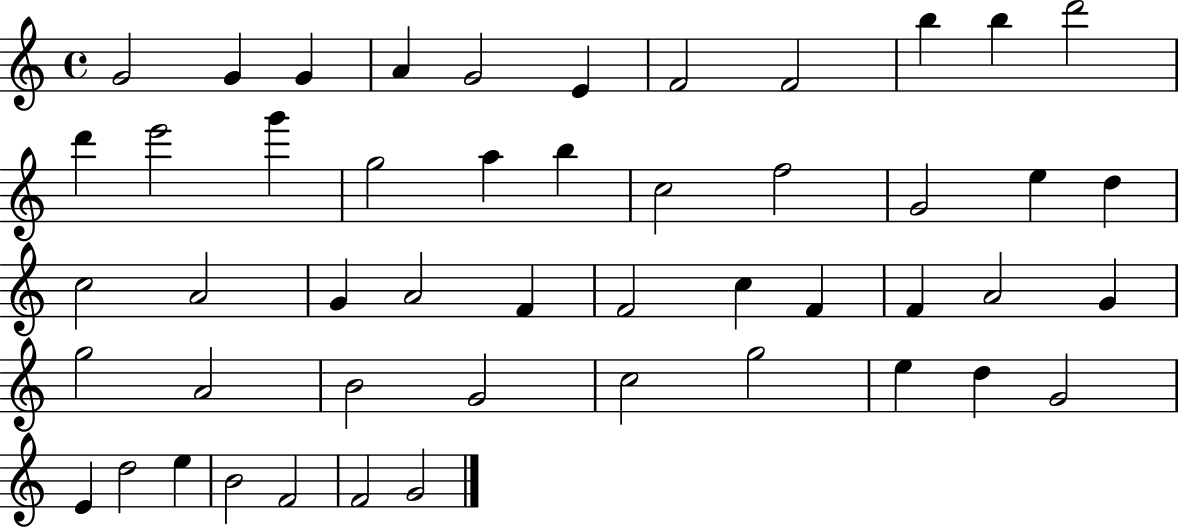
{
  \clef treble
  \time 4/4
  \defaultTimeSignature
  \key c \major
  g'2 g'4 g'4 | a'4 g'2 e'4 | f'2 f'2 | b''4 b''4 d'''2 | \break d'''4 e'''2 g'''4 | g''2 a''4 b''4 | c''2 f''2 | g'2 e''4 d''4 | \break c''2 a'2 | g'4 a'2 f'4 | f'2 c''4 f'4 | f'4 a'2 g'4 | \break g''2 a'2 | b'2 g'2 | c''2 g''2 | e''4 d''4 g'2 | \break e'4 d''2 e''4 | b'2 f'2 | f'2 g'2 | \bar "|."
}